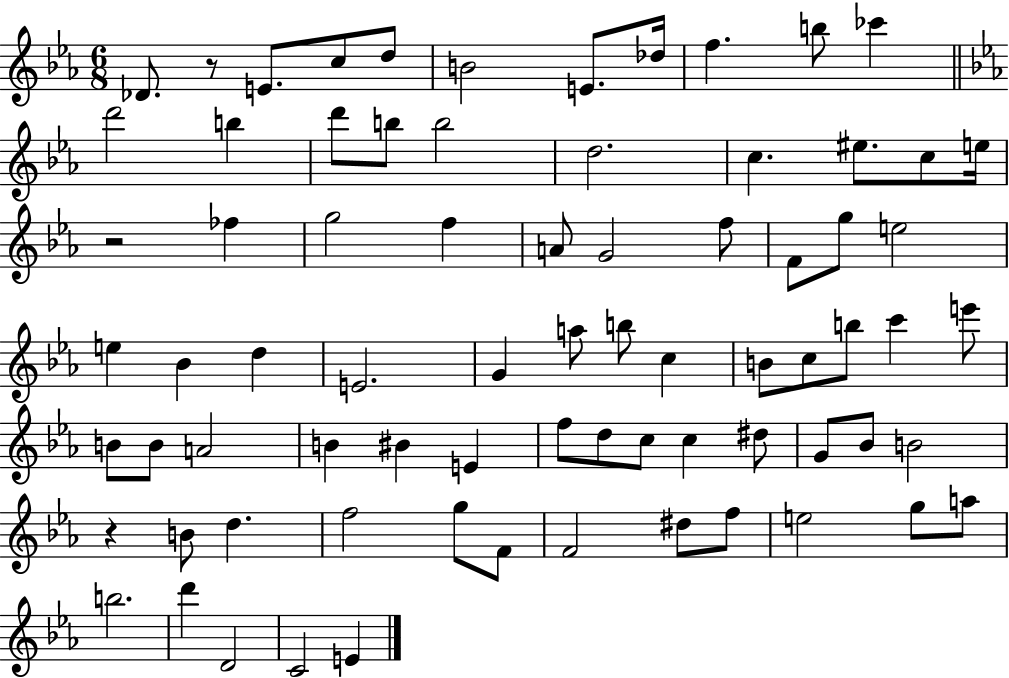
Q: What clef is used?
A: treble